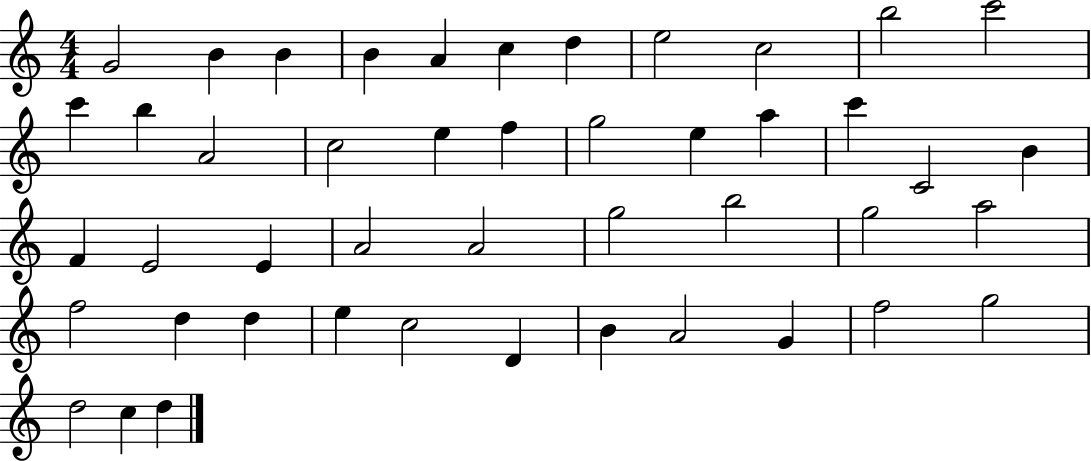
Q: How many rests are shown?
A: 0